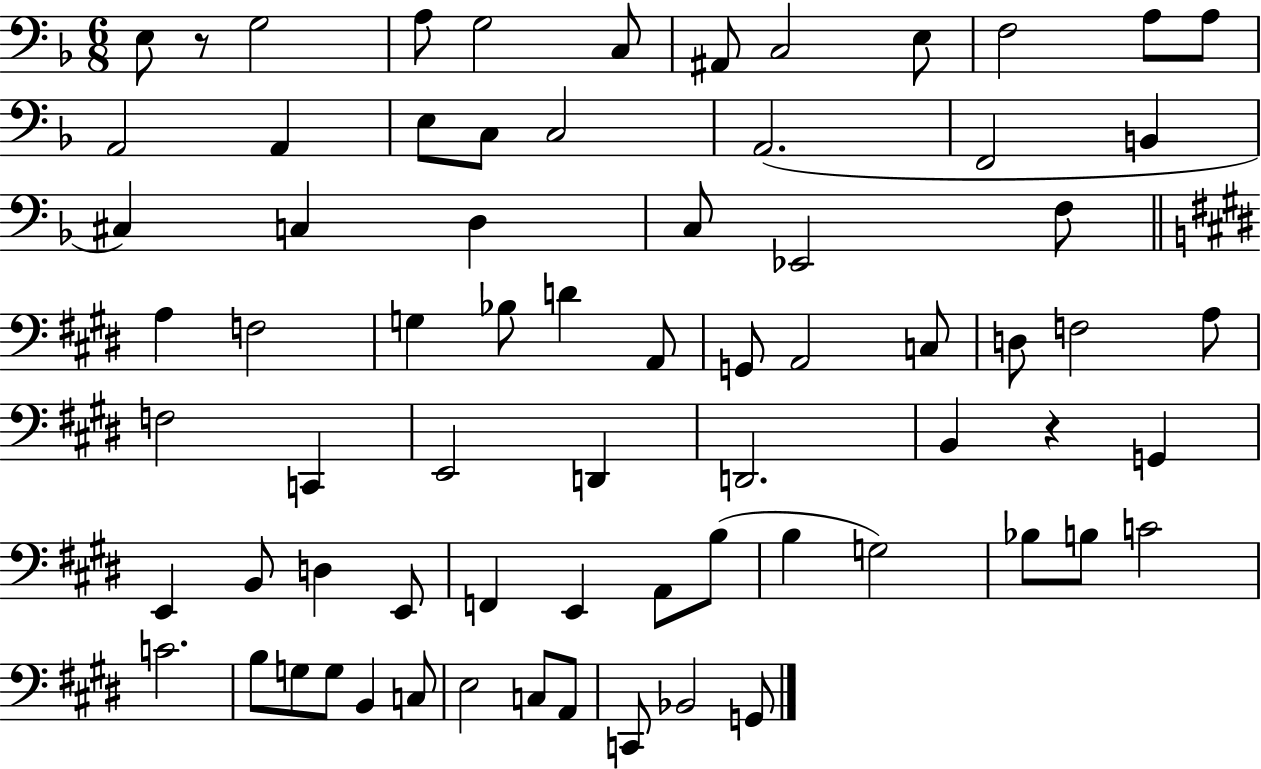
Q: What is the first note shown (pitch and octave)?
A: E3